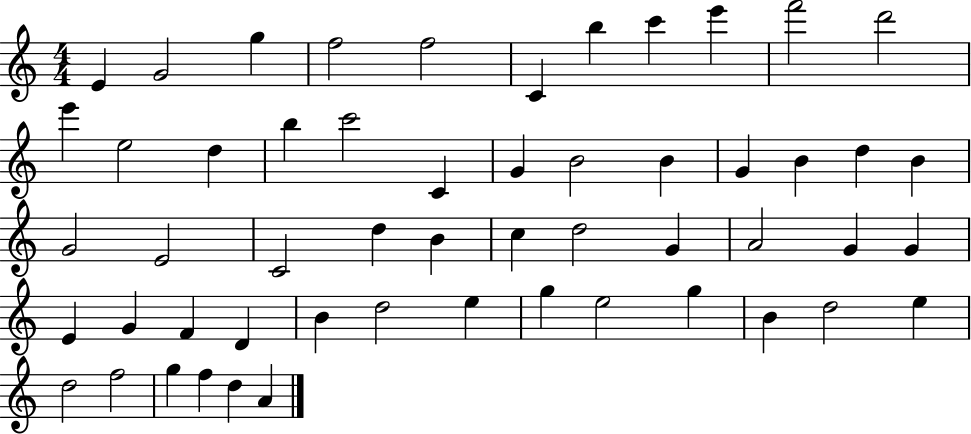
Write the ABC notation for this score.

X:1
T:
M:4/4
L:1/8
K:C
E2 G4 g2 | f4 f4 | C2 b2 c'2 e'2 | f'4 d'4 |
e'2 e4 d2 | b2 c'4 C2 | G2 B4 B2 | G2 B2 d2 B2 |
G4 E4 | C4 d2 B2 | c2 d4 G2 | A4 G2 G2 |
E2 G2 F2 D2 | B2 d4 e2 | g2 e4 g2 | B2 d4 e2 |
d4 f4 | g2 f2 d2 A2 |]